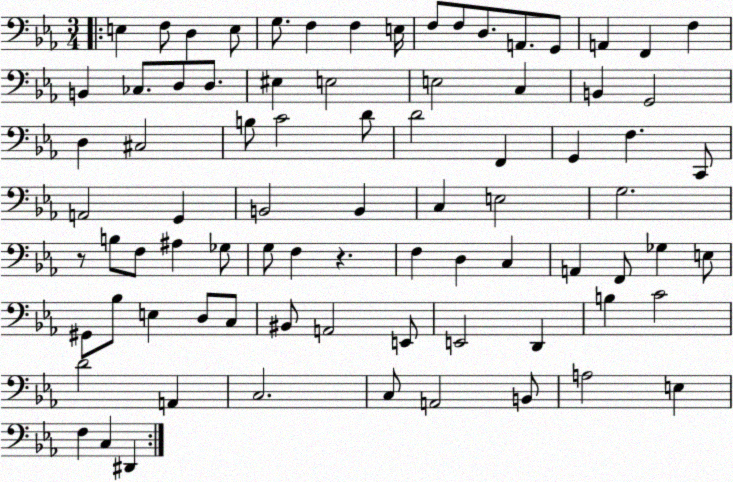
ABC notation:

X:1
T:
M:3/4
L:1/8
K:Eb clef=bass
|: =E,2 F, D,2 =E, | G,3/2 F,2 F,2 =E,/2 | F, F, D,3/2 =A,,3/2 G,, | =A,,2 F,,2 F,2 |
=B,,2 _C,3/2 D, D,3/2 | ^E,2 =E,4 | =E,4 C,2 | =B,,2 G,,4 |
D,2 ^C,4 | =B, C4 D | D4 F,,2 | G,,2 F,3 C,, |
=A,,4 G,,2 | =B,,4 =B,,2 | C,2 =E,4 | G,6 |
z =B, F, ^A,2 _G, | G, F,2 z3 | F,2 D,2 C,2 | =A,,2 F,, _G,2 =E, |
^G,, B, =E,2 D, C, | ^B,, =A,,4 =E,, | =E,,4 D,,2 | =B,2 C4 |
D4 =A,,2 | C,6 | C, =A,,4 =B,, | =A,4 =E,2 |
F,2 C,2 ^D,,2 :|